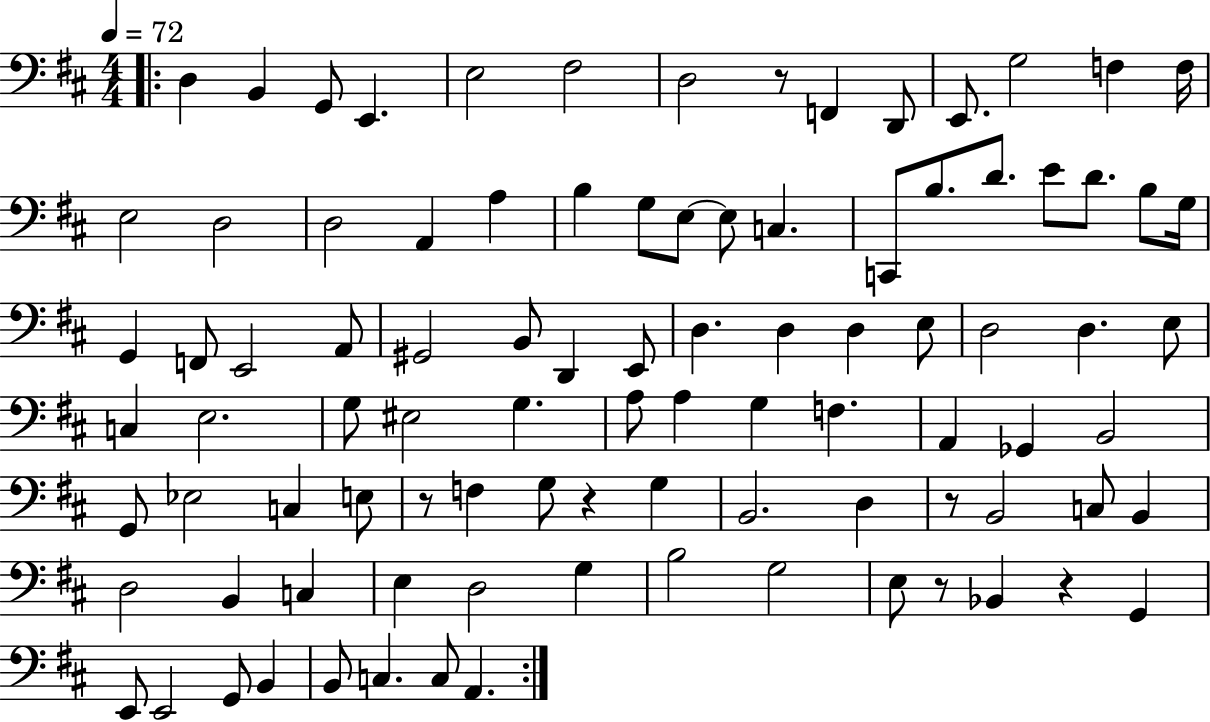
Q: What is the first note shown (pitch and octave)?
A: D3